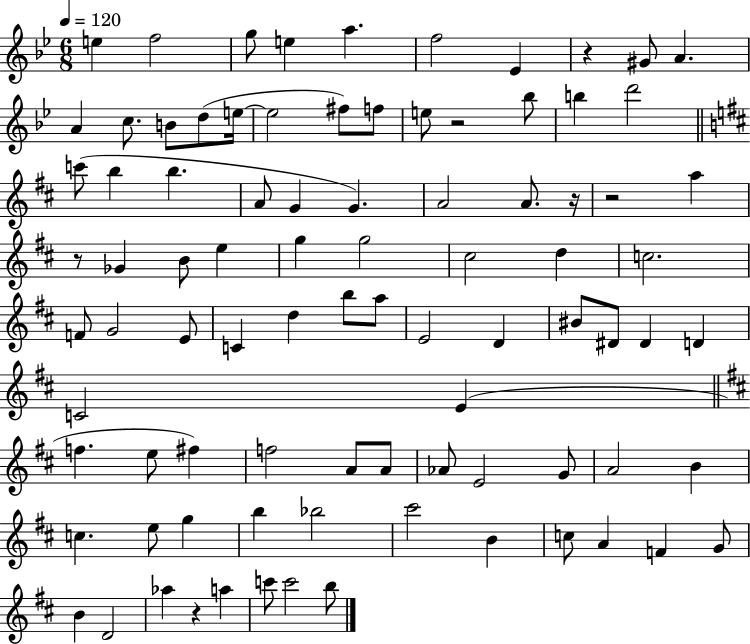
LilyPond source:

{
  \clef treble
  \numericTimeSignature
  \time 6/8
  \key bes \major
  \tempo 4 = 120
  e''4 f''2 | g''8 e''4 a''4. | f''2 ees'4 | r4 gis'8 a'4. | \break a'4 c''8. b'8 d''8( e''16~ | e''2 fis''8) f''8 | e''8 r2 bes''8 | b''4 d'''2 | \break \bar "||" \break \key d \major c'''8( b''4 b''4. | a'8 g'4 g'4.) | a'2 a'8. r16 | r2 a''4 | \break r8 ges'4 b'8 e''4 | g''4 g''2 | cis''2 d''4 | c''2. | \break f'8 g'2 e'8 | c'4 d''4 b''8 a''8 | e'2 d'4 | bis'8 dis'8 dis'4 d'4 | \break c'2 e'4( | \bar "||" \break \key d \major f''4. e''8 fis''4) | f''2 a'8 a'8 | aes'8 e'2 g'8 | a'2 b'4 | \break c''4. e''8 g''4 | b''4 bes''2 | cis'''2 b'4 | c''8 a'4 f'4 g'8 | \break b'4 d'2 | aes''4 r4 a''4 | c'''8 c'''2 b''8 | \bar "|."
}